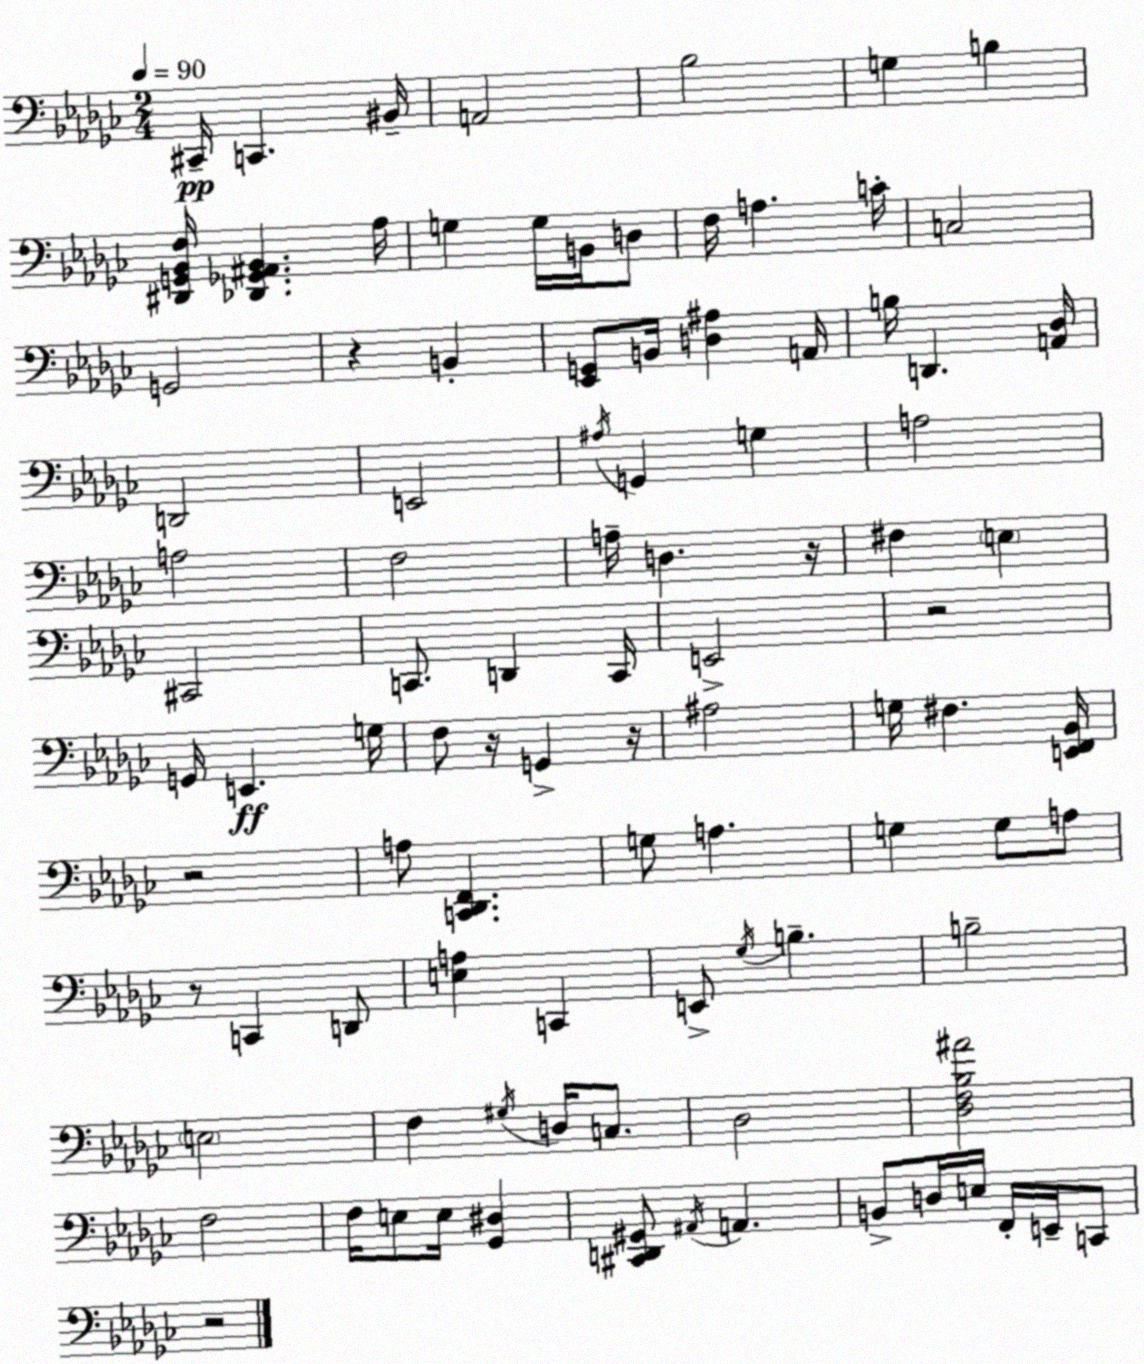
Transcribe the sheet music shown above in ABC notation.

X:1
T:
M:2/4
L:1/8
Q:1/4=90
K:Ebm clef=bass
!pp!!tenuto!^C,,/2 =C,,3 !tenuto!^B,,/2 | =A,,4 | B,4 | =G,2 =B,2 |
[^D,,=G,,B,,F,]/2 [_D,,_G,,^A,,B,,]3 _A,/2 | =G,2 =G,/2 =B,,/2 =D, | F,/2 =A,3 .=C/2 | =C,4 |
=G,,4 | z2 .=B,,2 | [E,,=G,,] =B,,/2 [=D,^A,]2 =A,,/2 | =B,/2 =D,,3 [=A,,_D,]/2 |
=D,,4 | =E,,4 | {/^A,/2} =G,,2 =G,2 | =A,4 |
=A,4 | F,4 | !tenuto!=A,/2 =D,3 z/2 | ^F,2 =E,2 |
^C,,4 | =C,,3/2 =D,,2 =C,,/2 | !accent!=E,,4 | z4 |
=G,,/2 !ff!=E,,3 =G,/2 | F, z/2 !accent!=G,,2 z/2 | ^A,4 | =G,/2 ^F,3 [=E,,=F,,B,,]/2 |
z4 | =A, [=C,,D,,F,,]3 | =G, =A,3 | =G,2 =G, =A, |
z =C,,2 =D,, | [=E,=A,]2 =C,,2 | !accent!=E,, {/G,/2} !tenuto!=B,3 | !tenuto!=B,4 |
=E,4 | F,2 {/^G,/2} =D,/2 =C,3/2 | D,4 | [D,F,B,^A]4 |
F,4 | F,/2 =E, =E,/2 [G,,^D,]2 | [^C,,=D,,^G,,] {/^A,,/2} =A,,3 | !accent!=B,, =D,/2 =E,/2 .F,,/2 !tenuto!=E,,/2 =C,, |
z4 |]